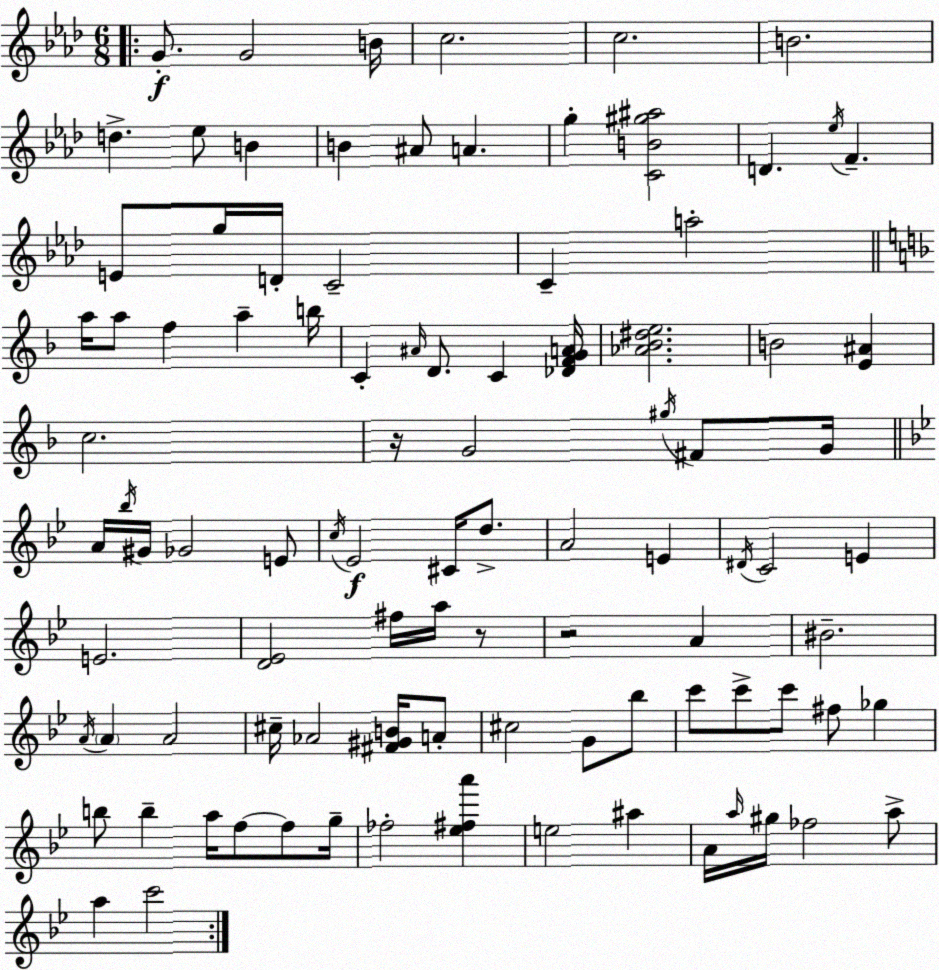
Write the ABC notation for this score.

X:1
T:
M:6/8
L:1/8
K:Fm
|: !f!.G3/2 G4 =B/2 | c6 | c6 | =B6 |
!accent!=d3 e =B2 | =B2 ^A =A3 | .g2 [C=B^g^a]4 | =D3 {/e/2} !tenuto!F3 |
=E g/2 .=D/2 !tenuto!C4 | !tenuto!C2 .=a4 ||
K:F
a/2 a f2 !tenuto!a2 =b/2 | .C2 {^A/2} D3/2 C2 [_DFG=A]/2 | [_AB^de]6 | =B4 [E^A]2 |
c6 | z/2 G4 {/^g/2} ^F =G/2 ||
K:Gm
A/2 {/b/2} ^G/2 _G4 =E | {/c/2} !f!E4 ^C/2 !accent!d3/2 | A4 =E2 | {/^D/2} C4 =E2 |
=E6 | [DE]4 ^f/2 a/2 z | z4 A2 | !tenuto!^B6 |
{/A/2} A2 A4 | !tenuto!^c/2 _A4 [^F^G=B]/2 .=A | ^c4 G b | c' !accent!c' c' ^f _g2 |
=b !tenuto!=b2 a/2 f- f !tenuto!g/2 | ._f4 [e^fa']2 | =e4 ^a2 | A/2 {a/2} ^g/2 _f4 !accent!a |
a2 c'4 :|